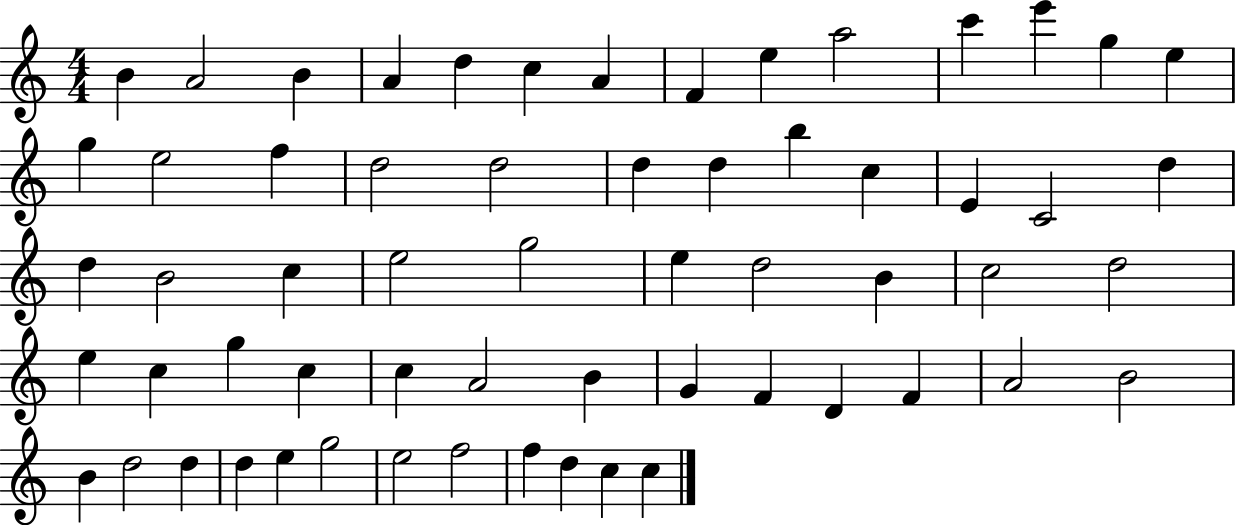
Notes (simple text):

B4/q A4/h B4/q A4/q D5/q C5/q A4/q F4/q E5/q A5/h C6/q E6/q G5/q E5/q G5/q E5/h F5/q D5/h D5/h D5/q D5/q B5/q C5/q E4/q C4/h D5/q D5/q B4/h C5/q E5/h G5/h E5/q D5/h B4/q C5/h D5/h E5/q C5/q G5/q C5/q C5/q A4/h B4/q G4/q F4/q D4/q F4/q A4/h B4/h B4/q D5/h D5/q D5/q E5/q G5/h E5/h F5/h F5/q D5/q C5/q C5/q